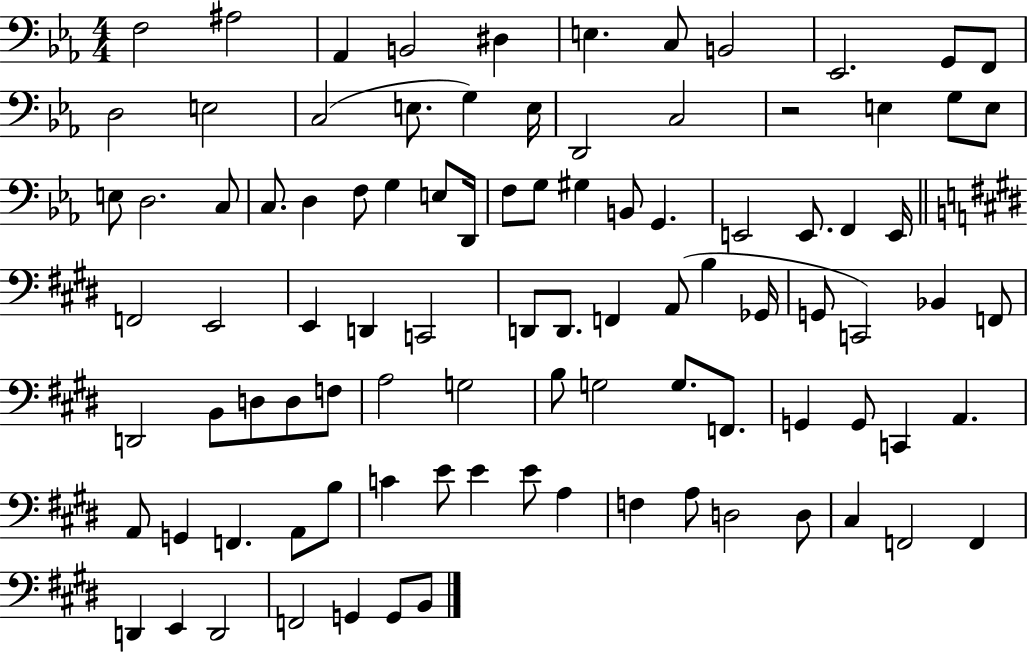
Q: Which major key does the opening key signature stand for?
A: Eb major